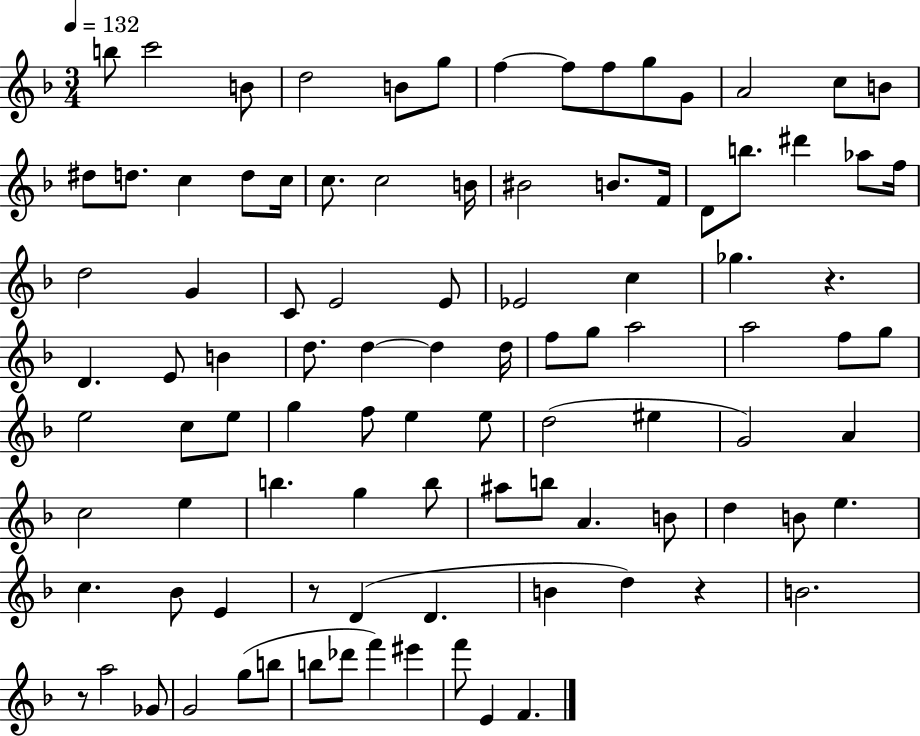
X:1
T:
M:3/4
L:1/8
Q:1/4=132
K:F
=b c'4 =B | d4 =B g | f2- f f g G | A4 c =B |
^d =d3/2 c2 =d c/2 | c3/2 c4 =B/2 | ^B4 =B3/2 F/2 | D =b3/2 ^d'2 _a f/2 |
d4 G2 | C E4 E | _E4 c2 | _g3 z3 |
D3 E =B2 | d3/2 d2- d2 d/2 | f g a4 | a4 f g |
e4 c e | g2 f e2 e | (d4 ^e2 | G4) A2 |
c4 e2 | =b3 g2 =b | ^a =b =A3 =B | d2 =B e3 |
c3 B E2 | z (D2 D3 | =B2 d2) z2 | =B6 |
z a4 _G | G4 (g =b | =b _d' f'2) ^e'2 | f' E2 F3 |]